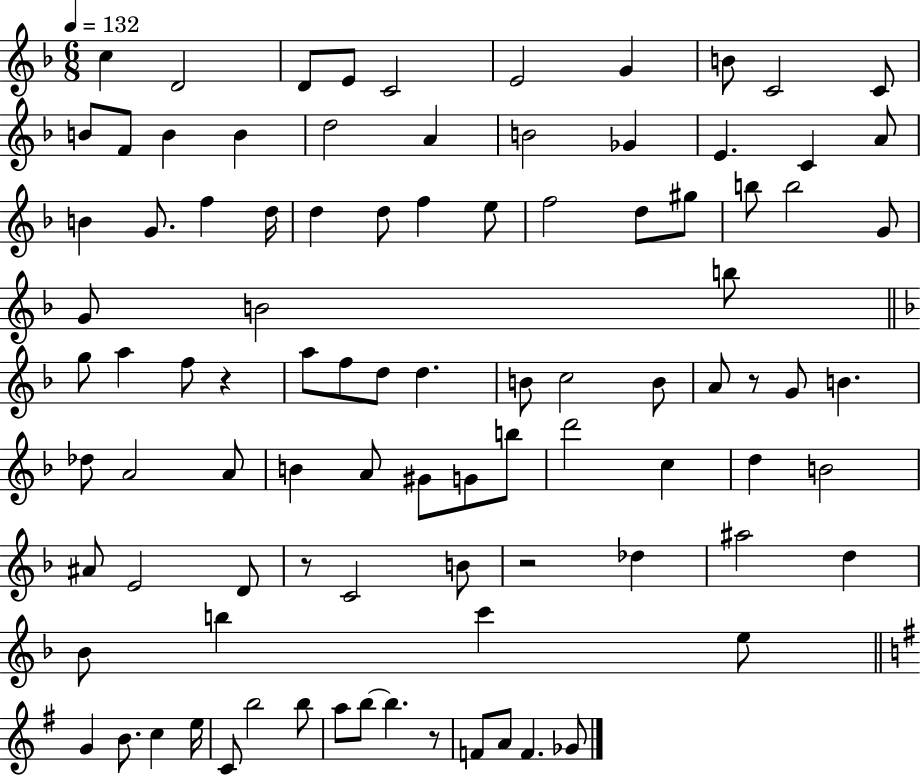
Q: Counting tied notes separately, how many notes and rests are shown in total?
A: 94